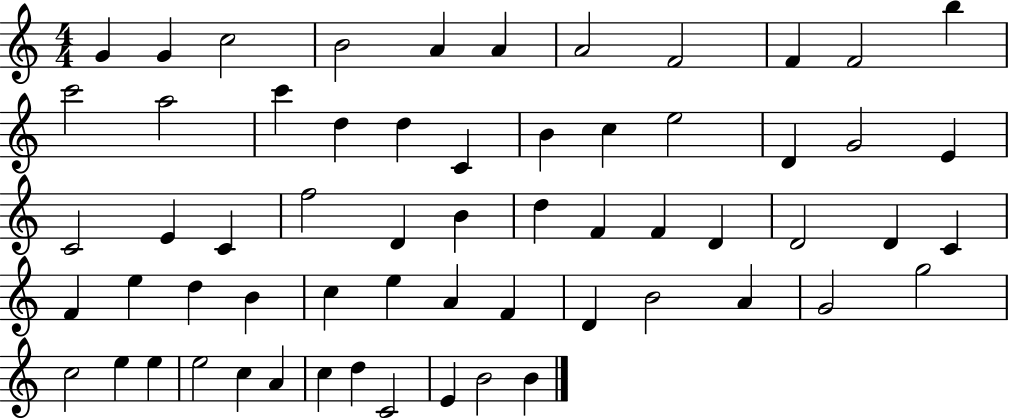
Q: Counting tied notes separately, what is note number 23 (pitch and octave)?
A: E4